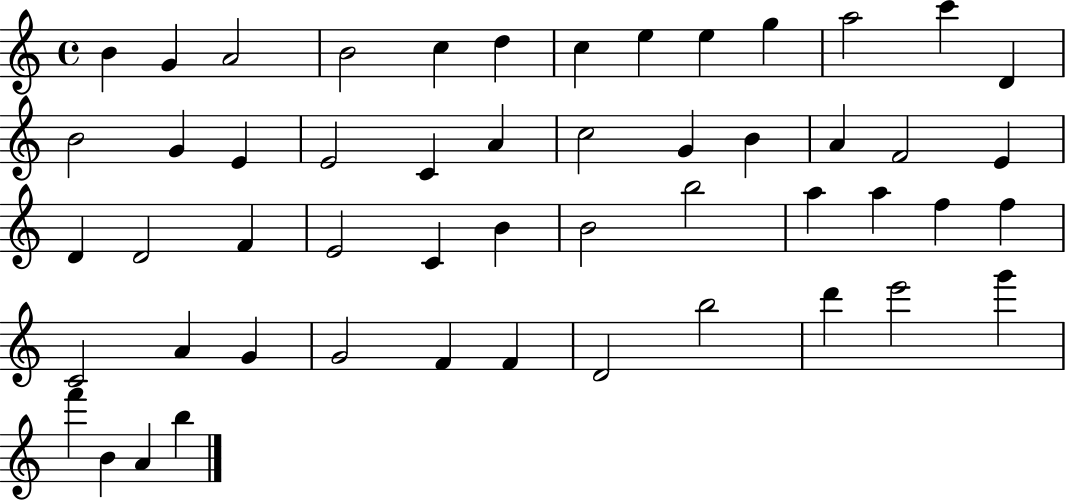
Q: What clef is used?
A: treble